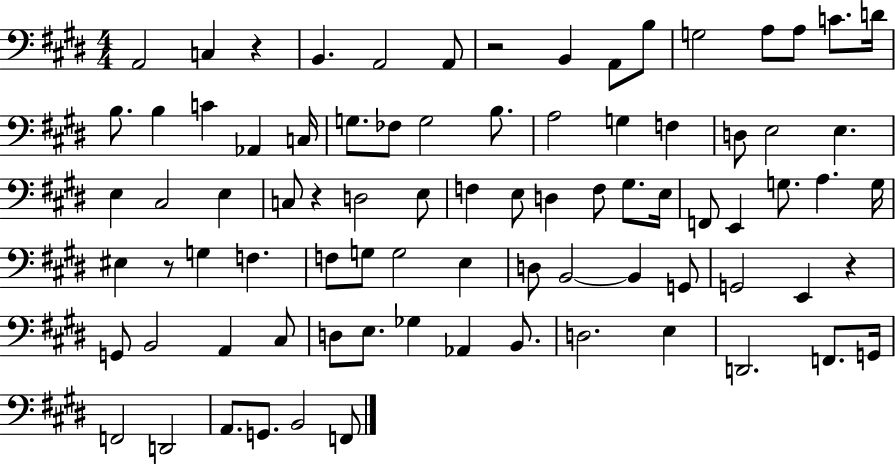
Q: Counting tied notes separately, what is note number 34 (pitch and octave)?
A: E3